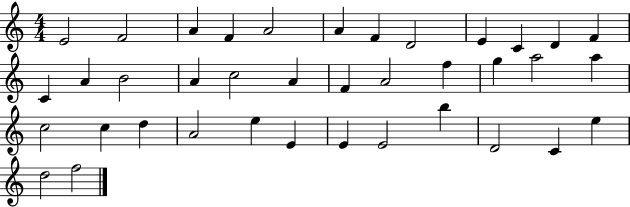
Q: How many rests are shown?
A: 0